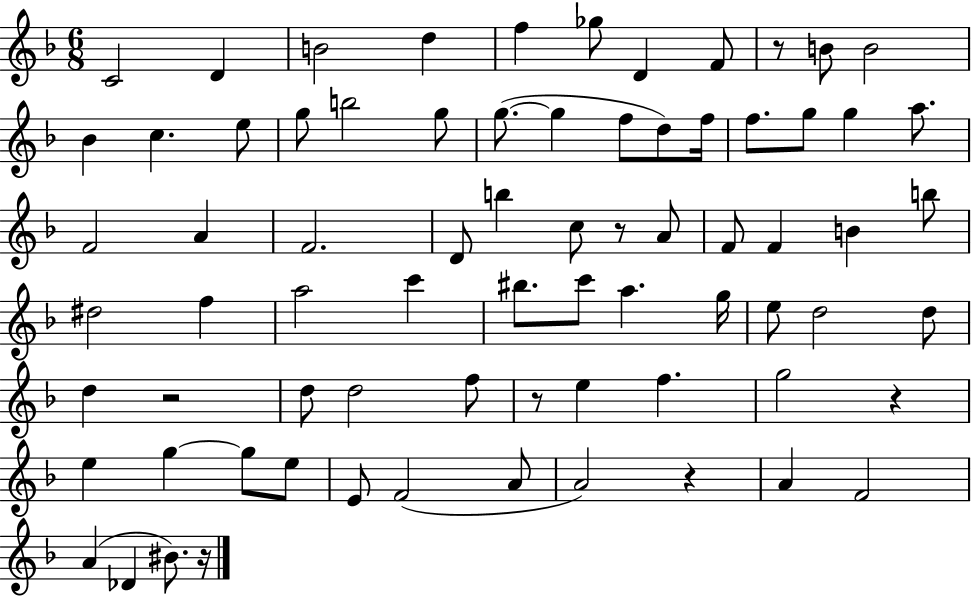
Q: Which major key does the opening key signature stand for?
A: F major